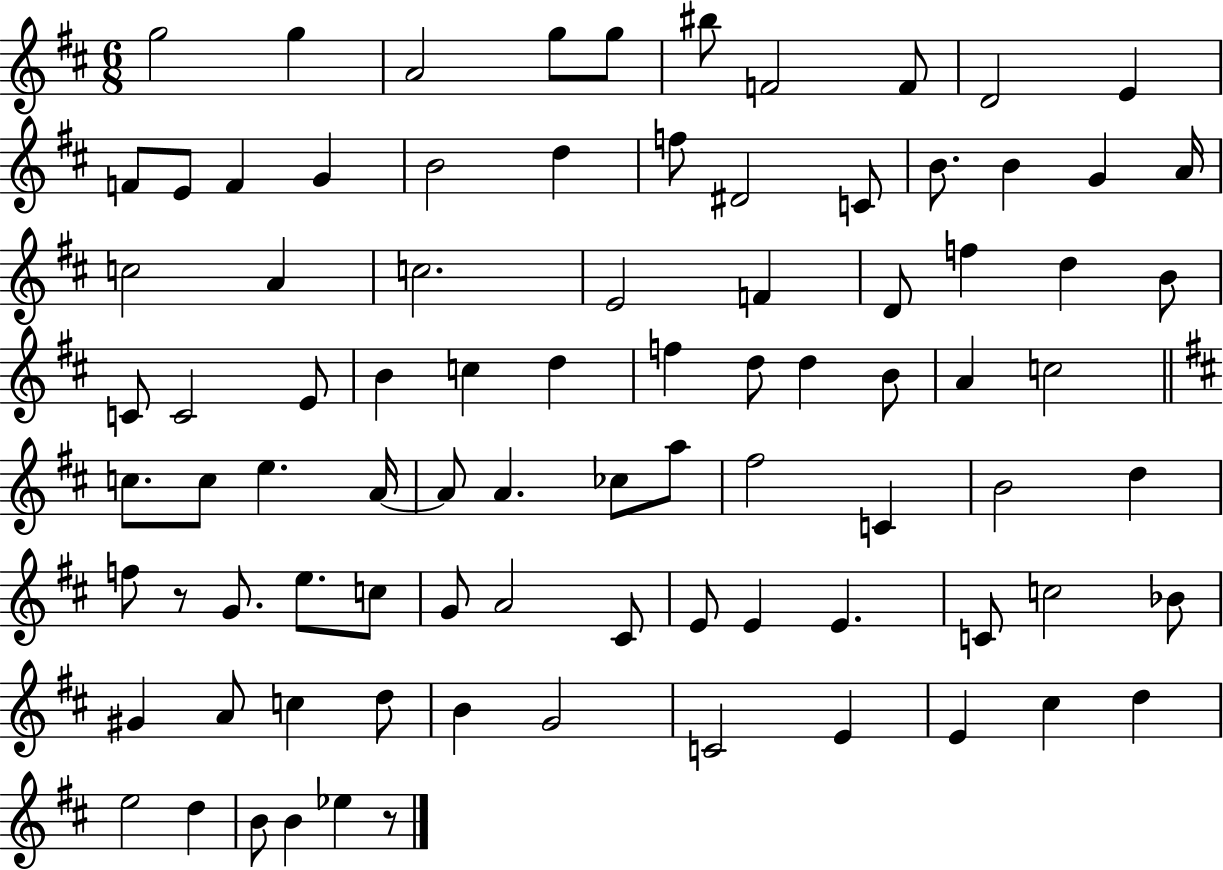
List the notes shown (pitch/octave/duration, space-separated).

G5/h G5/q A4/h G5/e G5/e B#5/e F4/h F4/e D4/h E4/q F4/e E4/e F4/q G4/q B4/h D5/q F5/e D#4/h C4/e B4/e. B4/q G4/q A4/s C5/h A4/q C5/h. E4/h F4/q D4/e F5/q D5/q B4/e C4/e C4/h E4/e B4/q C5/q D5/q F5/q D5/e D5/q B4/e A4/q C5/h C5/e. C5/e E5/q. A4/s A4/e A4/q. Cb5/e A5/e F#5/h C4/q B4/h D5/q F5/e R/e G4/e. E5/e. C5/e G4/e A4/h C#4/e E4/e E4/q E4/q. C4/e C5/h Bb4/e G#4/q A4/e C5/q D5/e B4/q G4/h C4/h E4/q E4/q C#5/q D5/q E5/h D5/q B4/e B4/q Eb5/q R/e